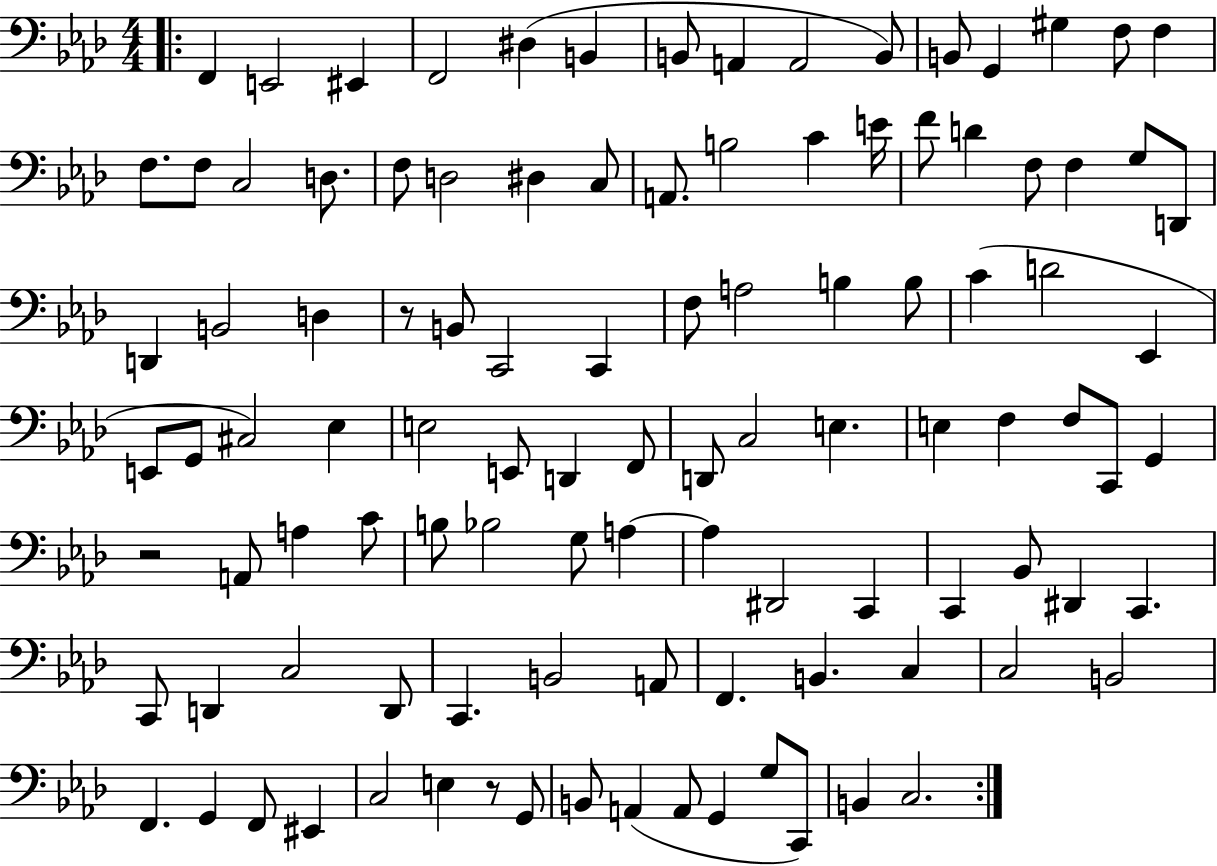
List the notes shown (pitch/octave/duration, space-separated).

F2/q E2/h E#2/q F2/h D#3/q B2/q B2/e A2/q A2/h B2/e B2/e G2/q G#3/q F3/e F3/q F3/e. F3/e C3/h D3/e. F3/e D3/h D#3/q C3/e A2/e. B3/h C4/q E4/s F4/e D4/q F3/e F3/q G3/e D2/e D2/q B2/h D3/q R/e B2/e C2/h C2/q F3/e A3/h B3/q B3/e C4/q D4/h Eb2/q E2/e G2/e C#3/h Eb3/q E3/h E2/e D2/q F2/e D2/e C3/h E3/q. E3/q F3/q F3/e C2/e G2/q R/h A2/e A3/q C4/e B3/e Bb3/h G3/e A3/q A3/q D#2/h C2/q C2/q Bb2/e D#2/q C2/q. C2/e D2/q C3/h D2/e C2/q. B2/h A2/e F2/q. B2/q. C3/q C3/h B2/h F2/q. G2/q F2/e E#2/q C3/h E3/q R/e G2/e B2/e A2/q A2/e G2/q G3/e C2/e B2/q C3/h.